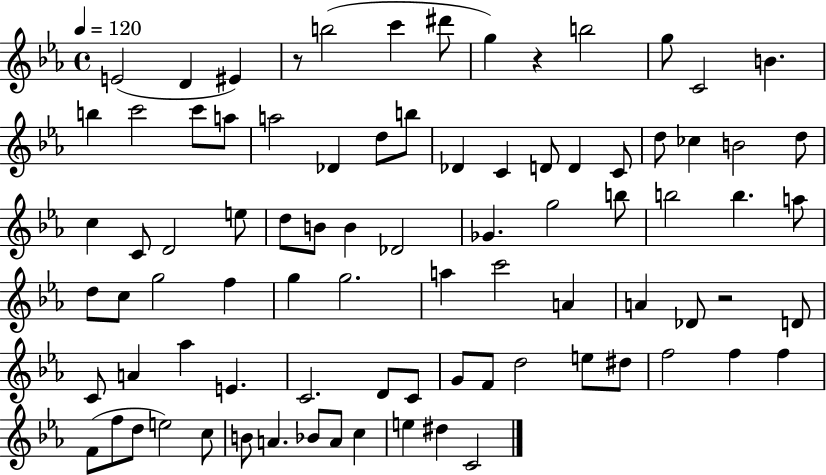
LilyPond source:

{
  \clef treble
  \time 4/4
  \defaultTimeSignature
  \key ees \major
  \tempo 4 = 120
  e'2( d'4 eis'4) | r8 b''2( c'''4 dis'''8 | g''4) r4 b''2 | g''8 c'2 b'4. | \break b''4 c'''2 c'''8 a''8 | a''2 des'4 d''8 b''8 | des'4 c'4 d'8 d'4 c'8 | d''8 ces''4 b'2 d''8 | \break c''4 c'8 d'2 e''8 | d''8 b'8 b'4 des'2 | ges'4. g''2 b''8 | b''2 b''4. a''8 | \break d''8 c''8 g''2 f''4 | g''4 g''2. | a''4 c'''2 a'4 | a'4 des'8 r2 d'8 | \break c'8 a'4 aes''4 e'4. | c'2. d'8 c'8 | g'8 f'8 d''2 e''8 dis''8 | f''2 f''4 f''4 | \break f'8( f''8 d''8 e''2) c''8 | b'8 a'4. bes'8 a'8 c''4 | e''4 dis''4 c'2 | \bar "|."
}